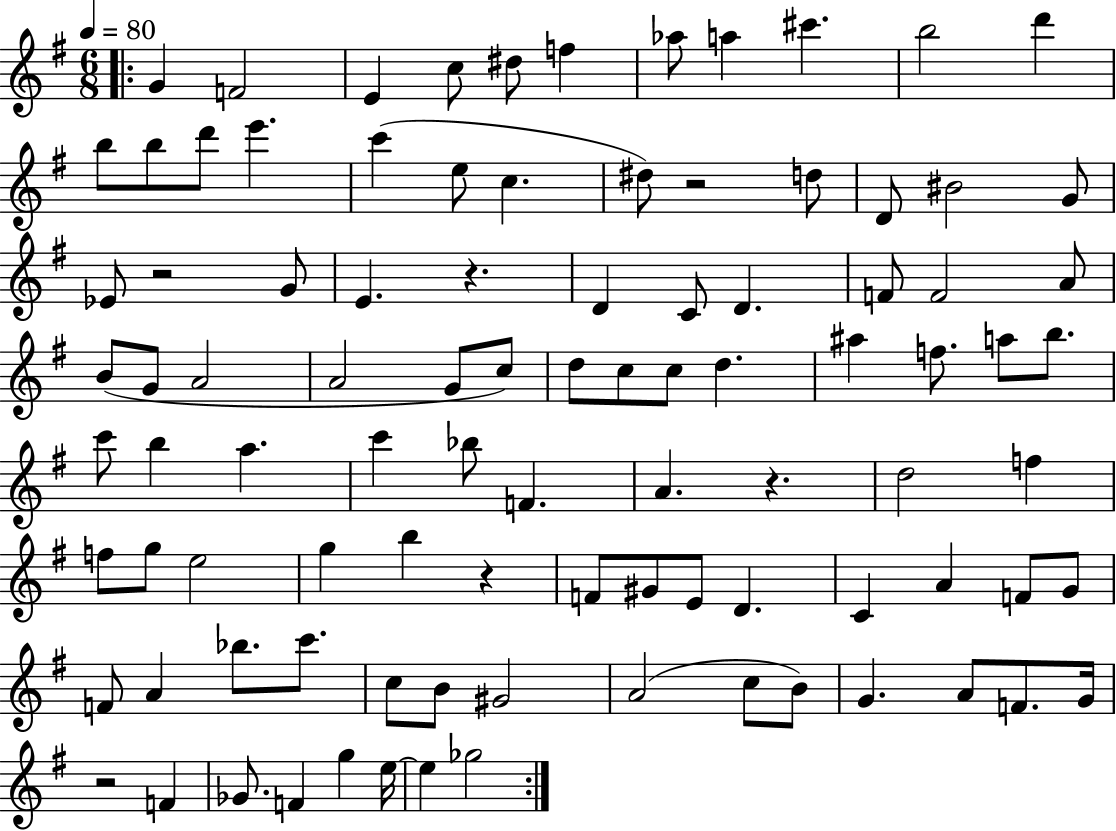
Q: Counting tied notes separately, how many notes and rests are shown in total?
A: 95